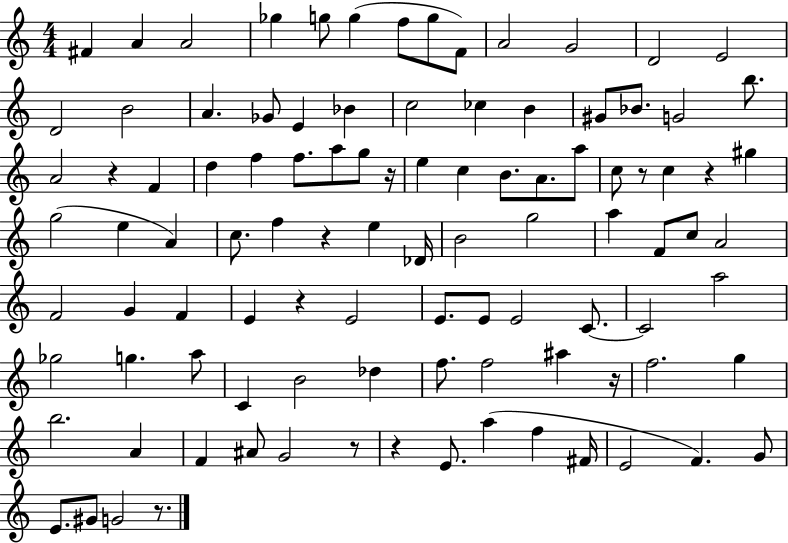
X:1
T:
M:4/4
L:1/8
K:C
^F2 A2 A4 | _g2 =g (=g2 f =g F) | A4 G4 | D4 E4 |
D4 B4 | A3 _G E2 _B2 | c4 _c2 B2 | ^G _B3/2 =G4 =b3/2 |
A4 z2 F2 | d2 f2 f3/2 a g z/2 | e2 c2 B3/2 A3/2 a | c z c2 z2 ^g2 |
(g4 e2 A2) | c3/2 f2 z2 e2 _D/2 | B4 g4 | a2 F c A4 |
F4 G2 F2 | E2 z2 E4 | E3/2 E E4 C3/2- | C4 a4 |
_g4 =g3 a | C2 B4 _d2 | f3/2 f4 ^a2 z/2 | f6 g2 |
b6 A2 | F2 ^A G4 z | z2 E3/2 (a2 f2 ^F/2 | E4 F3) G |
E3/2 ^G =G4 z3/2 |]